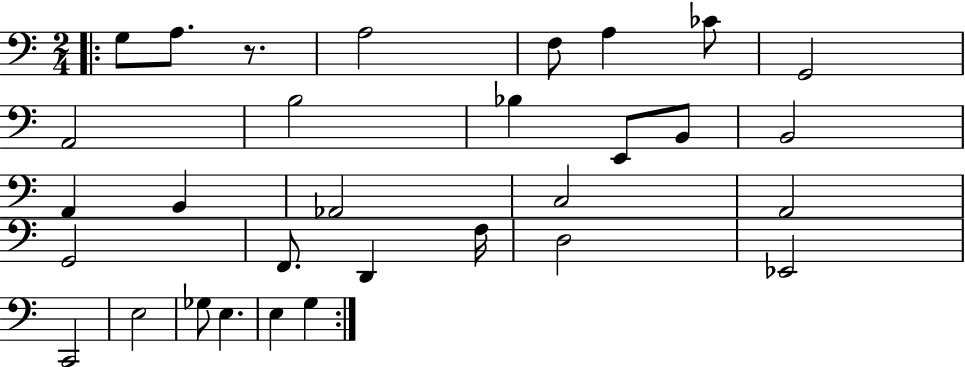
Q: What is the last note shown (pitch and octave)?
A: G3